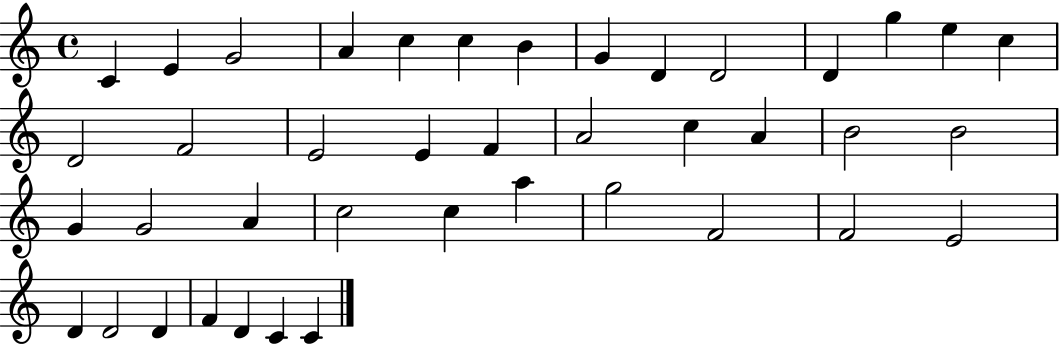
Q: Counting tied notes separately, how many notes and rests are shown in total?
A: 41